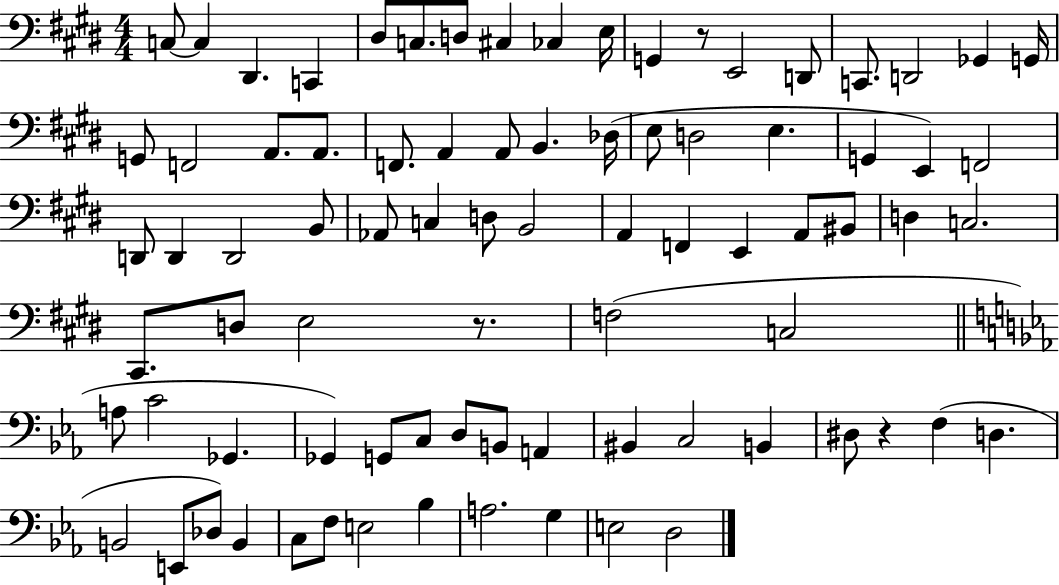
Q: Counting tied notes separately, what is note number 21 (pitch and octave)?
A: A2